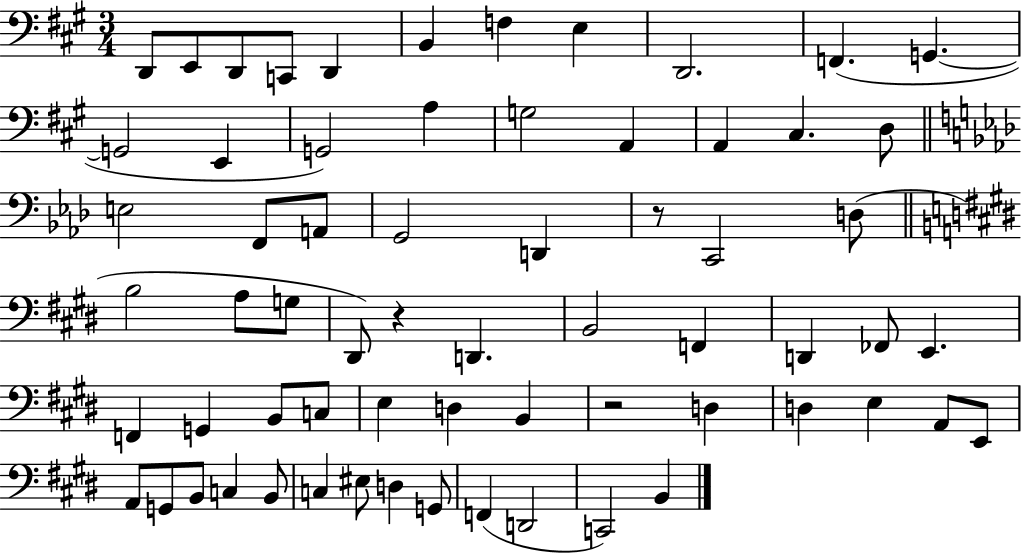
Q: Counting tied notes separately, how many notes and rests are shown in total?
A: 65